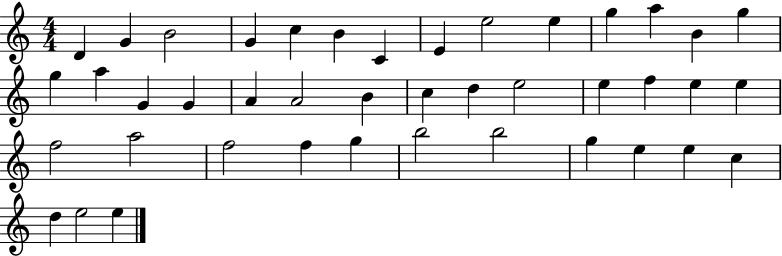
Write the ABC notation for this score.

X:1
T:
M:4/4
L:1/8
K:C
D2 G2 B4 | G2 c2 B2 C2 | E2 e4 e2 | g2 a2 B2 g2 |
g2 a2 G2 G2 | A2 A4 B2 | c2 d2 e4 | e2 f2 e2 e2 |
f4 a4 | f4 f2 g2 | b4 b4 | g2 e2 e2 c2 |
d2 e4 e2 |]